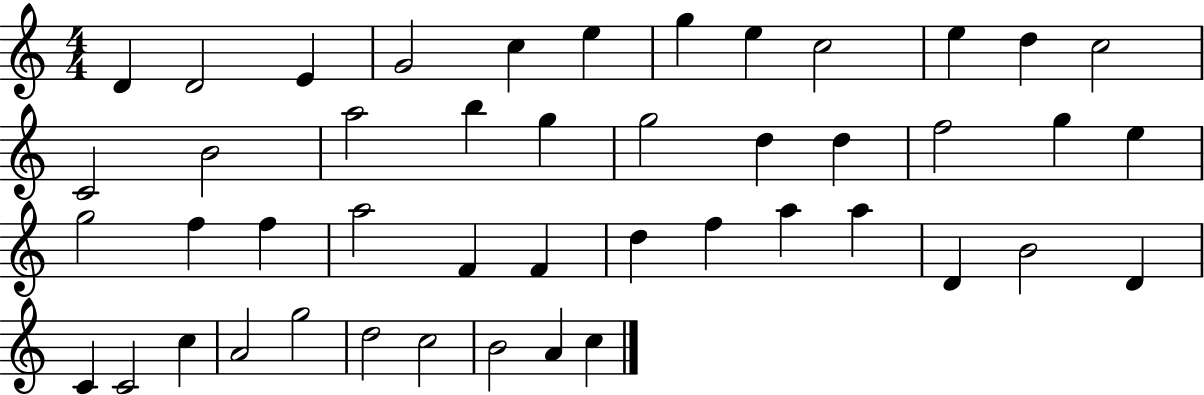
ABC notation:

X:1
T:
M:4/4
L:1/8
K:C
D2 D4 E2 | G4 c2 e2 | g2 e2 c4 | e2 d2 c4 |
C4 B4 | a4 b2 g2 | g4 d2 d2 | f4 g2 e2 |
g4 f2 f2 | a4 F2 F2 | d2 f2 a2 a2 | D2 B4 D2 |
C2 C4 c2 | A4 g4 | d4 c4 | B4 A2 c2 |]